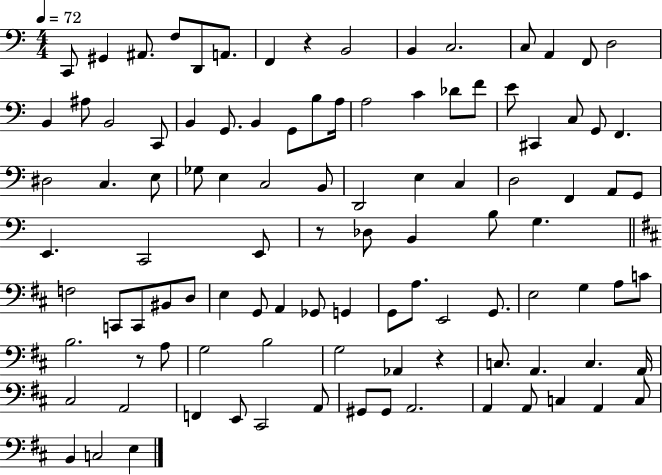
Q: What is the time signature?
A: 4/4